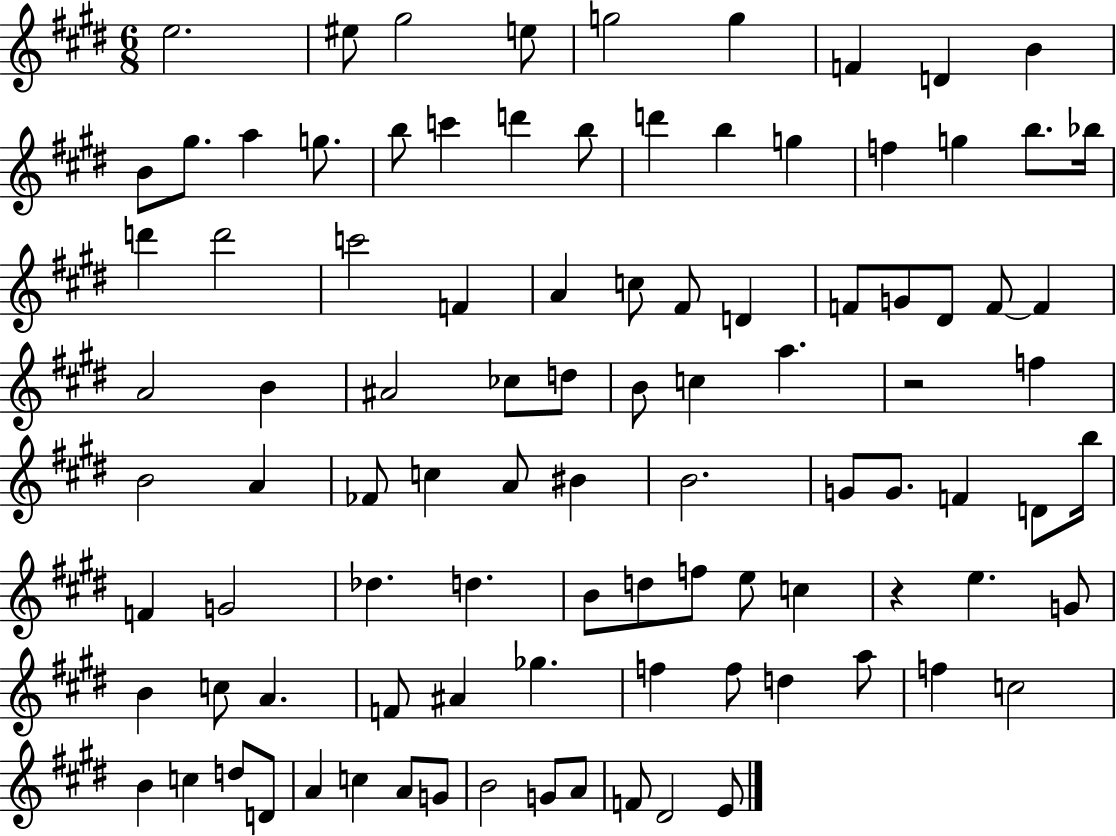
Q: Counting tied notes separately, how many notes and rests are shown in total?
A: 97